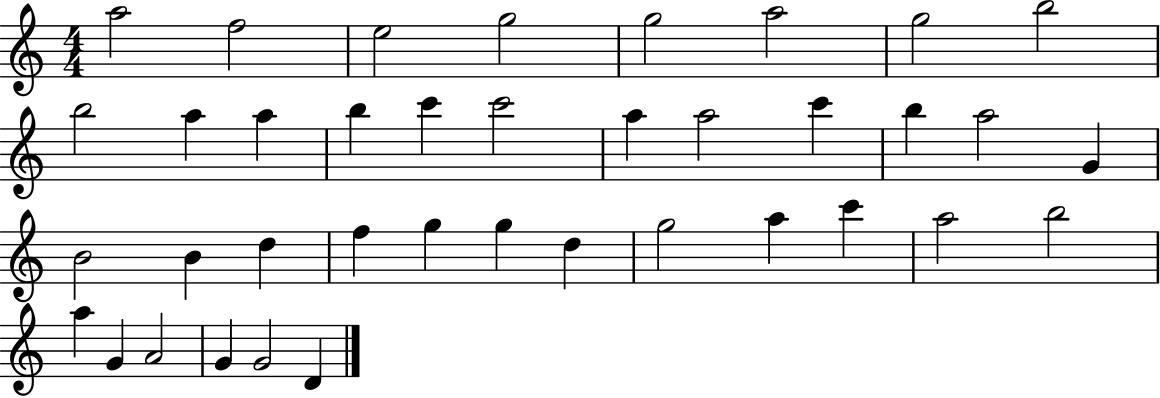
X:1
T:
M:4/4
L:1/8
K:C
a4 f4 | e4 g4 | g4 a4 | g4 b4 |
b4 a2 a2 | b2 c'2 c'4 | a2 a4 c'2 | b2 a4 G2 |
B4 B2 d2 | f2 g2 g2 d2 | g4 a2 c'2 | a4 b4 |
a2 G2 A4 | G2 G4 D2 |]